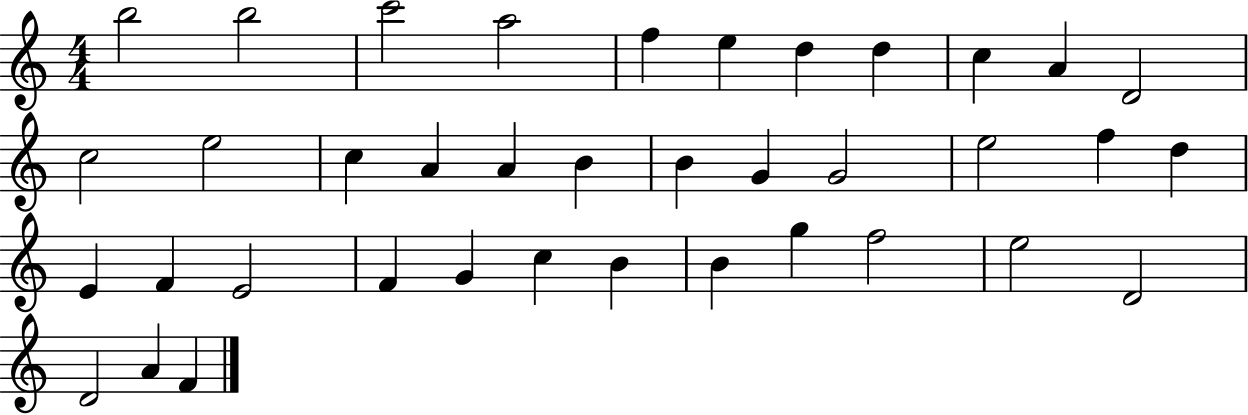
B5/h B5/h C6/h A5/h F5/q E5/q D5/q D5/q C5/q A4/q D4/h C5/h E5/h C5/q A4/q A4/q B4/q B4/q G4/q G4/h E5/h F5/q D5/q E4/q F4/q E4/h F4/q G4/q C5/q B4/q B4/q G5/q F5/h E5/h D4/h D4/h A4/q F4/q